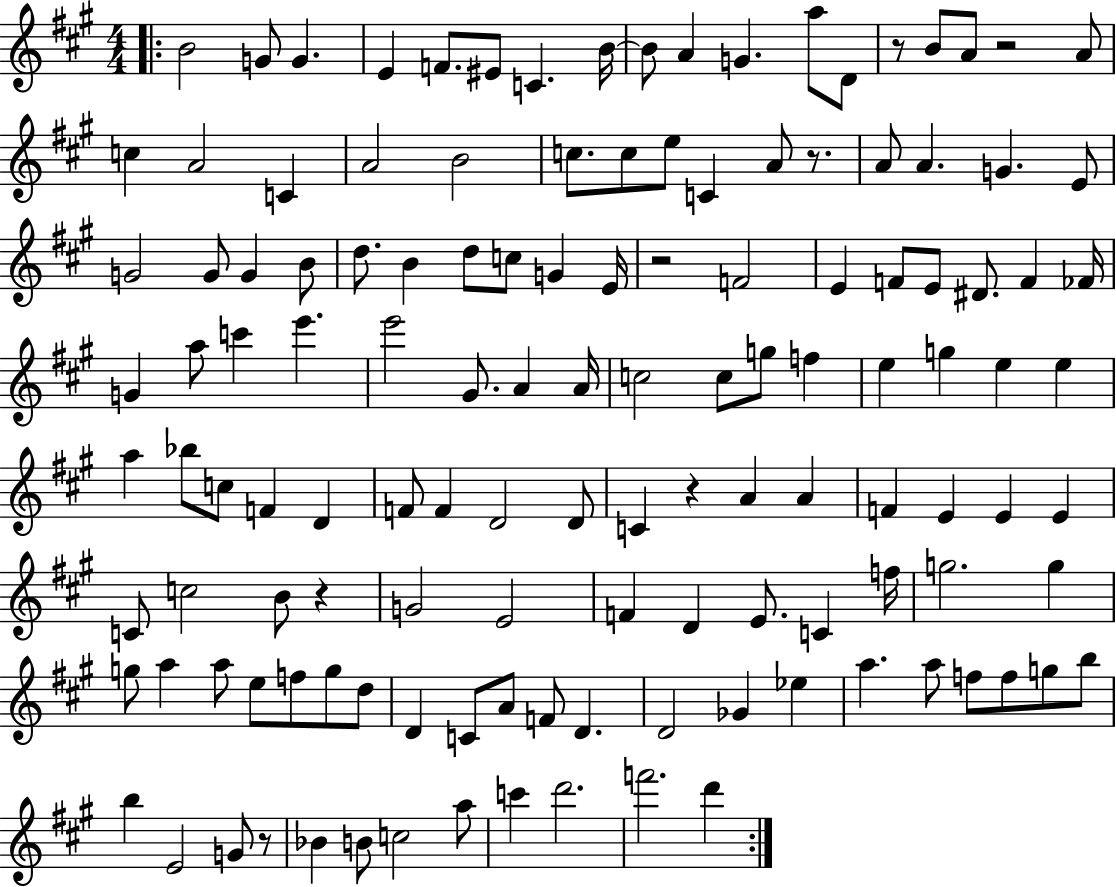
X:1
T:
M:4/4
L:1/8
K:A
|: B4 =G =G3 | E2 =F3/2 ^E =C3 B/2- | B A2 =G3 a D | z B A z4 A |
=c2 A4 =C2 | A4 B4 | =c3/2 =c e =C2 A z3/2 | A A3 =G3 E |
=G4 =G =G2 B | d3/2 B2 d =c =G2 E/2 | z4 =F4 | E2 =F E ^D3/2 =F2 _F/2 |
=G2 a =c'2 e'3 | e'4 G3/2 A2 A/2 | =c4 =c =g =f2 | e2 =g2 e2 e2 |
a2 _b =c =F2 D2 | =F =F2 D4 D | =C2 z2 A2 A2 | =F2 E2 E2 E2 |
=C =c4 B z2 | =G4 E4 | =F2 D2 E3/2 =C2 =f/2 | =g6 =g2 |
=g a2 a e =f =g d | D2 =C A =F D3 | D4 _G2 _e2 | a3 a =f =f =g b |
b2 E4 =G z | _B2 =B =c4 a | =c'2 d'6 | =f'6 d'2 :|